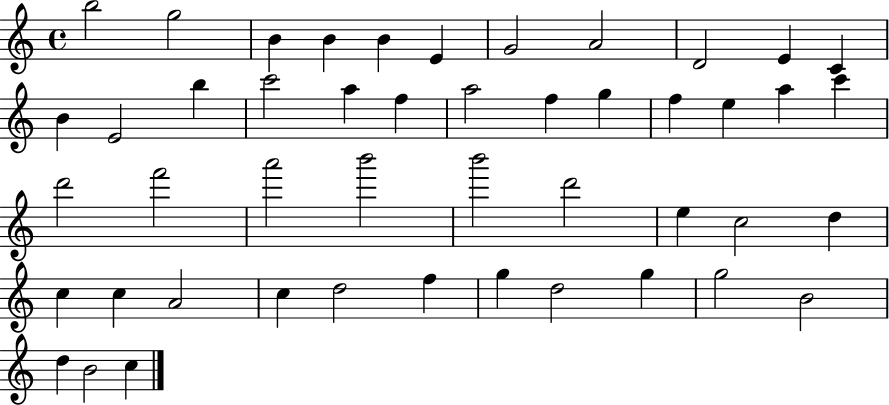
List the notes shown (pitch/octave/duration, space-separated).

B5/h G5/h B4/q B4/q B4/q E4/q G4/h A4/h D4/h E4/q C4/q B4/q E4/h B5/q C6/h A5/q F5/q A5/h F5/q G5/q F5/q E5/q A5/q C6/q D6/h F6/h A6/h B6/h B6/h D6/h E5/q C5/h D5/q C5/q C5/q A4/h C5/q D5/h F5/q G5/q D5/h G5/q G5/h B4/h D5/q B4/h C5/q